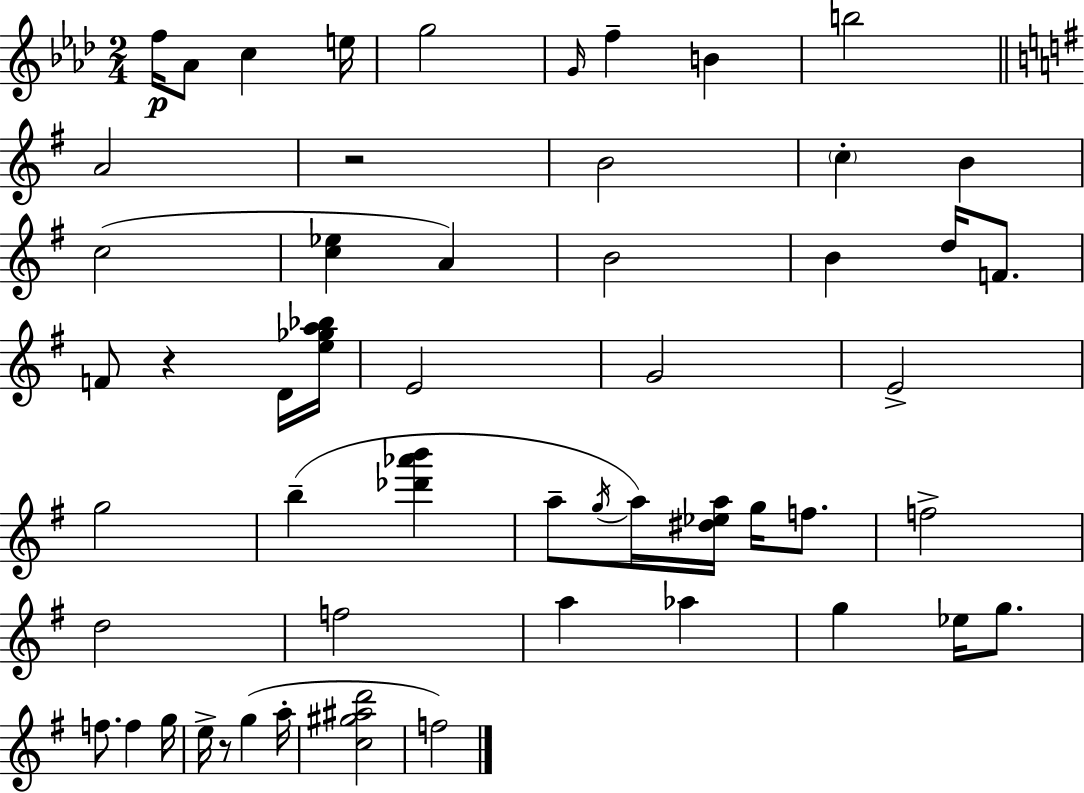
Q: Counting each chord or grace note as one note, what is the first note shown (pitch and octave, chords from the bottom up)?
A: F5